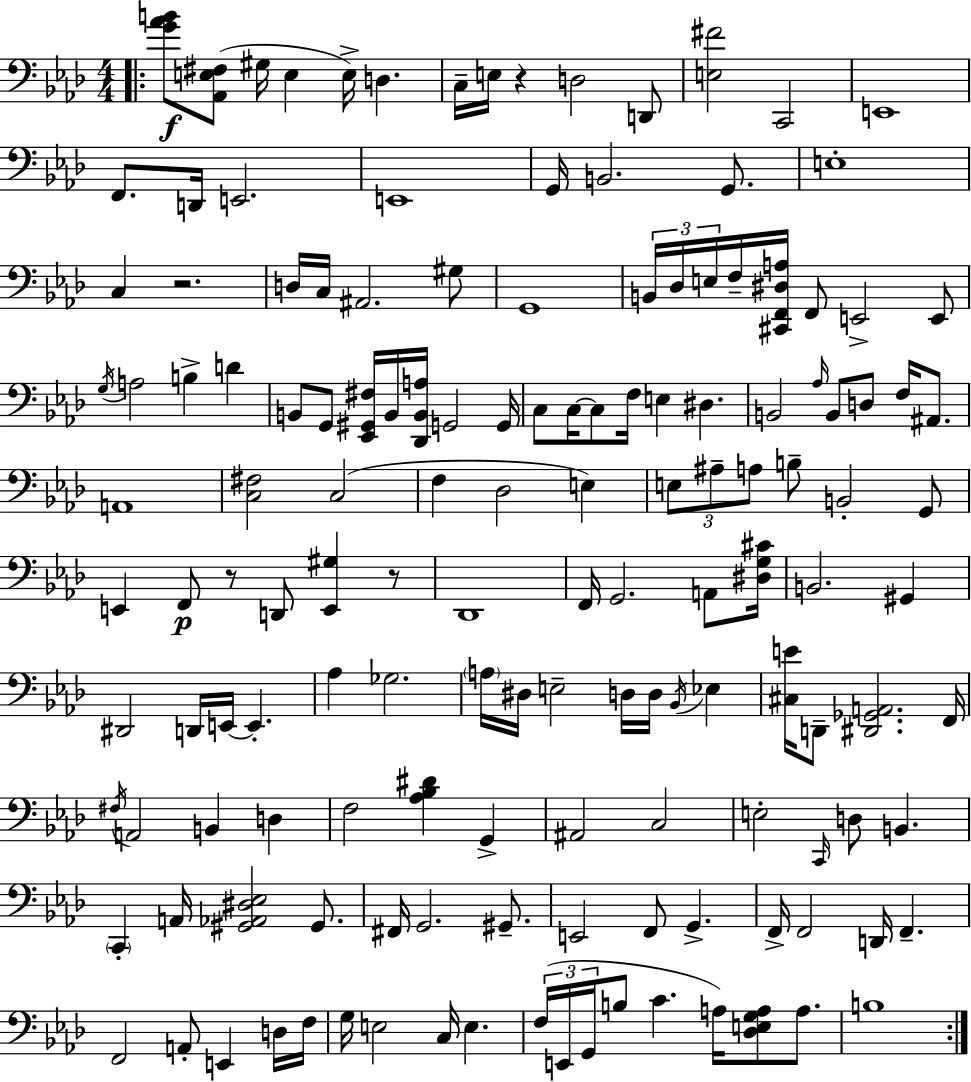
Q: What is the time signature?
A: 4/4